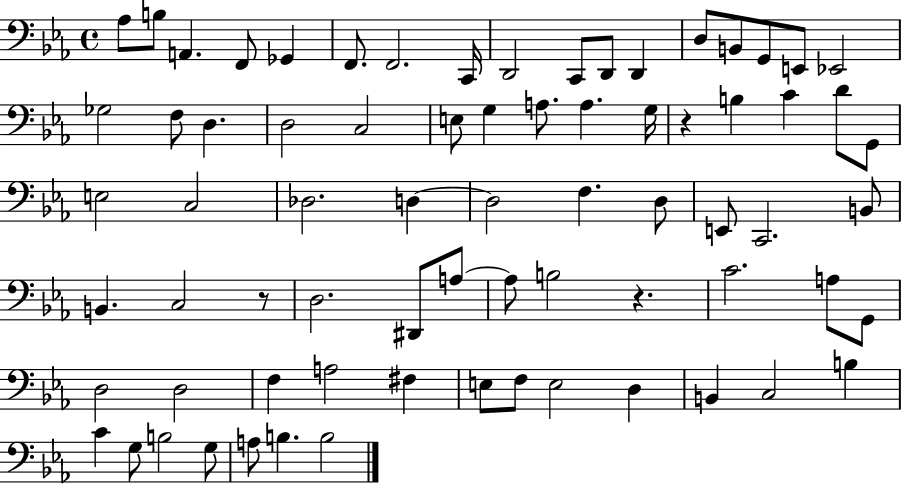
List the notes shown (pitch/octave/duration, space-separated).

Ab3/e B3/e A2/q. F2/e Gb2/q F2/e. F2/h. C2/s D2/h C2/e D2/e D2/q D3/e B2/e G2/e E2/e Eb2/h Gb3/h F3/e D3/q. D3/h C3/h E3/e G3/q A3/e. A3/q. G3/s R/q B3/q C4/q D4/e G2/e E3/h C3/h Db3/h. D3/q D3/h F3/q. D3/e E2/e C2/h. B2/e B2/q. C3/h R/e D3/h. D#2/e A3/e A3/e B3/h R/q. C4/h. A3/e G2/e D3/h D3/h F3/q A3/h F#3/q E3/e F3/e E3/h D3/q B2/q C3/h B3/q C4/q G3/e B3/h G3/e A3/e B3/q. B3/h